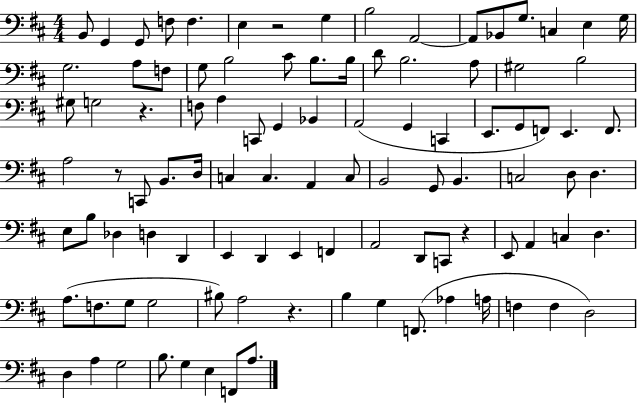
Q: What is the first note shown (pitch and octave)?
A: B2